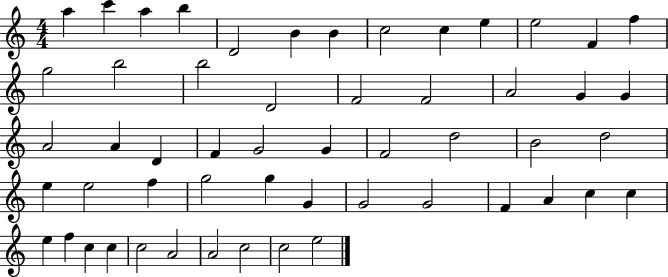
{
  \clef treble
  \numericTimeSignature
  \time 4/4
  \key c \major
  a''4 c'''4 a''4 b''4 | d'2 b'4 b'4 | c''2 c''4 e''4 | e''2 f'4 f''4 | \break g''2 b''2 | b''2 d'2 | f'2 f'2 | a'2 g'4 g'4 | \break a'2 a'4 d'4 | f'4 g'2 g'4 | f'2 d''2 | b'2 d''2 | \break e''4 e''2 f''4 | g''2 g''4 g'4 | g'2 g'2 | f'4 a'4 c''4 c''4 | \break e''4 f''4 c''4 c''4 | c''2 a'2 | a'2 c''2 | c''2 e''2 | \break \bar "|."
}